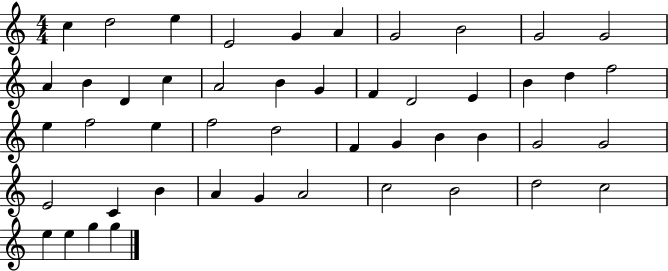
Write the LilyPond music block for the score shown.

{
  \clef treble
  \numericTimeSignature
  \time 4/4
  \key c \major
  c''4 d''2 e''4 | e'2 g'4 a'4 | g'2 b'2 | g'2 g'2 | \break a'4 b'4 d'4 c''4 | a'2 b'4 g'4 | f'4 d'2 e'4 | b'4 d''4 f''2 | \break e''4 f''2 e''4 | f''2 d''2 | f'4 g'4 b'4 b'4 | g'2 g'2 | \break e'2 c'4 b'4 | a'4 g'4 a'2 | c''2 b'2 | d''2 c''2 | \break e''4 e''4 g''4 g''4 | \bar "|."
}